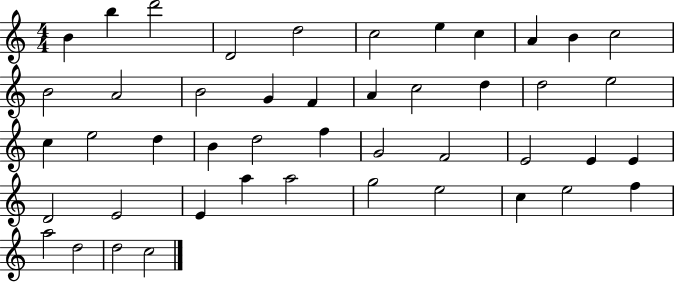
X:1
T:
M:4/4
L:1/8
K:C
B2 b2 d'4 | D4 d4 | c4 e2 c2 | A2 B2 c4 |
B4 A4 | B4 G2 F2 | A2 c4 d2 | d4 e4 |
c2 e4 d2 | B2 d4 f2 | G4 F4 | E4 E2 E2 |
D4 E4 | E2 a2 a4 | g4 e4 | c2 e4 f2 |
a4 d4 | d4 c4 |]